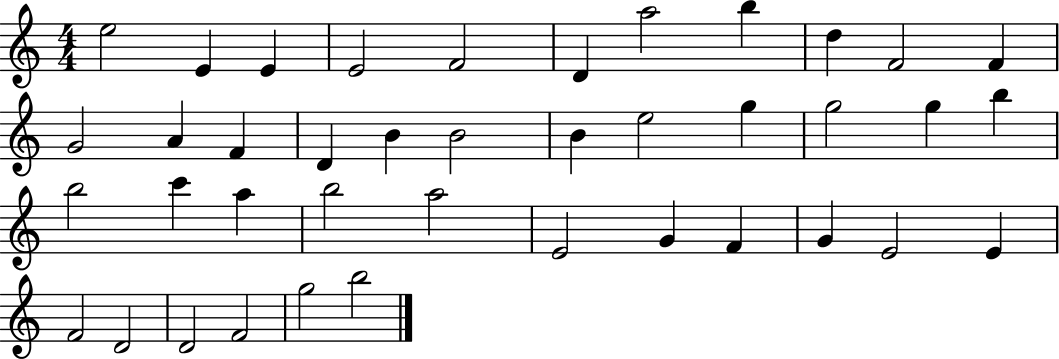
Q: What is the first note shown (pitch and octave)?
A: E5